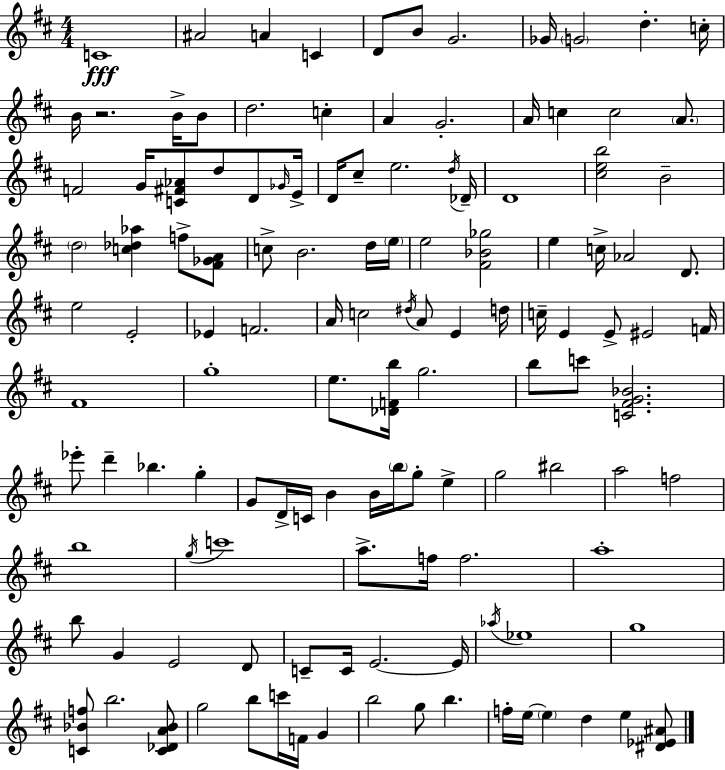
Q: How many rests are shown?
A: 1